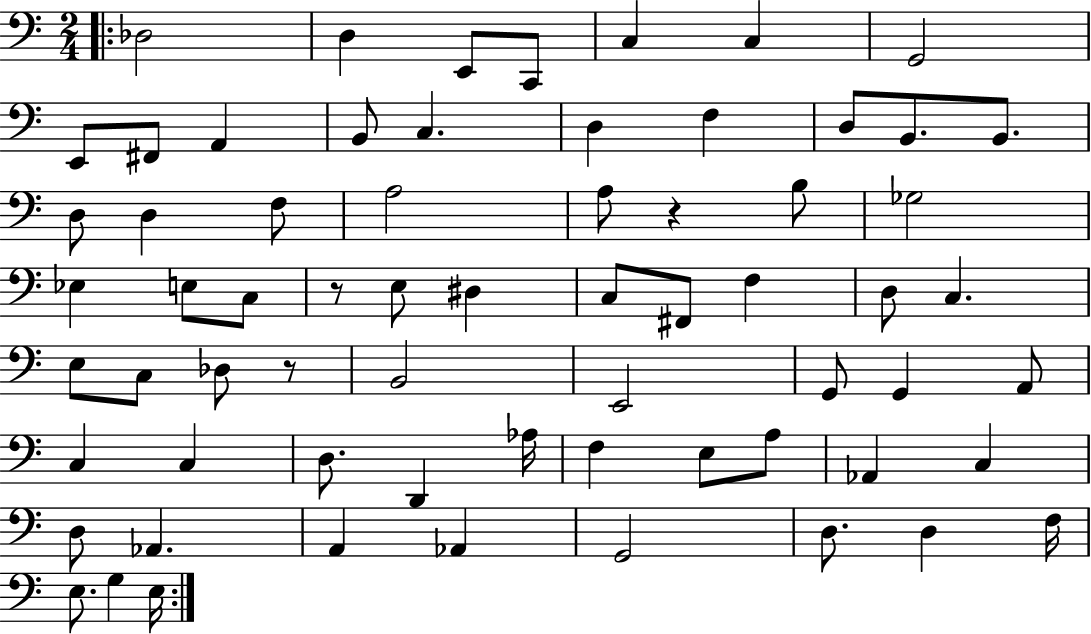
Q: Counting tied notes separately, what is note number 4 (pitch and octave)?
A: C2